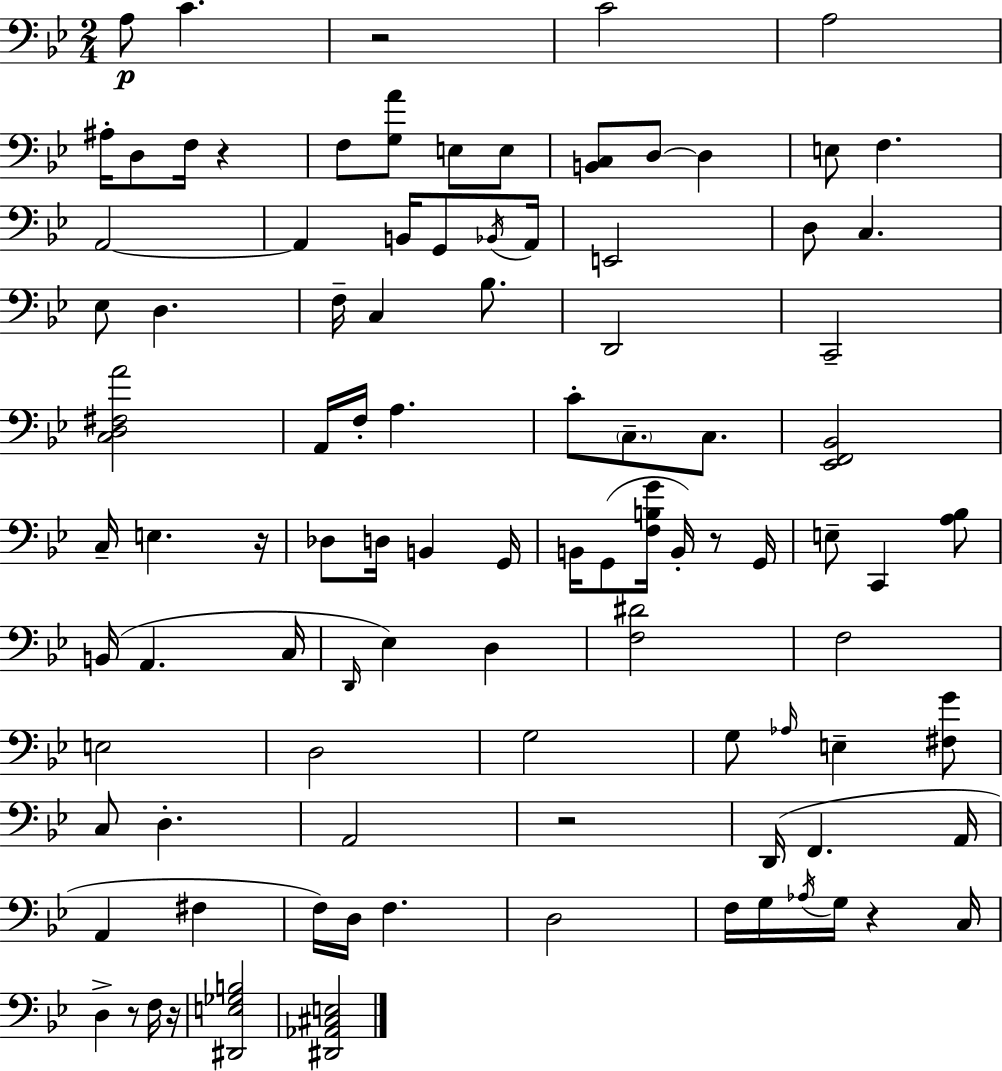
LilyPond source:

{
  \clef bass
  \numericTimeSignature
  \time 2/4
  \key g \minor
  a8\p c'4. | r2 | c'2 | a2 | \break ais16-. d8 f16 r4 | f8 <g a'>8 e8 e8 | <b, c>8 d8~ d4 | e8 f4. | \break a,2~ | a,4 b,16 g,8 \acciaccatura { bes,16 } a,16 | e,2 | d8 c4. | \break ees8 d4. | f16-- c4 bes8. | d,2 | c,2-- | \break <c d fis a'>2 | a,16 f16-. a4. | c'8-. \parenthesize c8.-- c8. | <ees, f, bes,>2 | \break c16-- e4. r16 | des8 d16 b,4 g,16 | b,16 g,8( <f b g'>16 b,16-.) r8 g,16 | e8-- c,4 <a bes>8 | \break b,16( a,4. c16 | \grace { d,16 } ees4) d4 | <f dis'>2 | f2 | \break e2 | d2 | g2 | g8 \grace { aes16 } e4-- <fis g'>8 | \break c8 d4.-. | a,2 | r2 | d,16( f,4. a,16 | \break a,4 fis4 | f16) d16 f4. | d2 | f16 g16 \acciaccatura { aes16 } g16 r4 c16 | \break d4-> r8 f16 r16 | <dis, e ges b>2 | <dis, aes, cis e>2 | \bar "|."
}